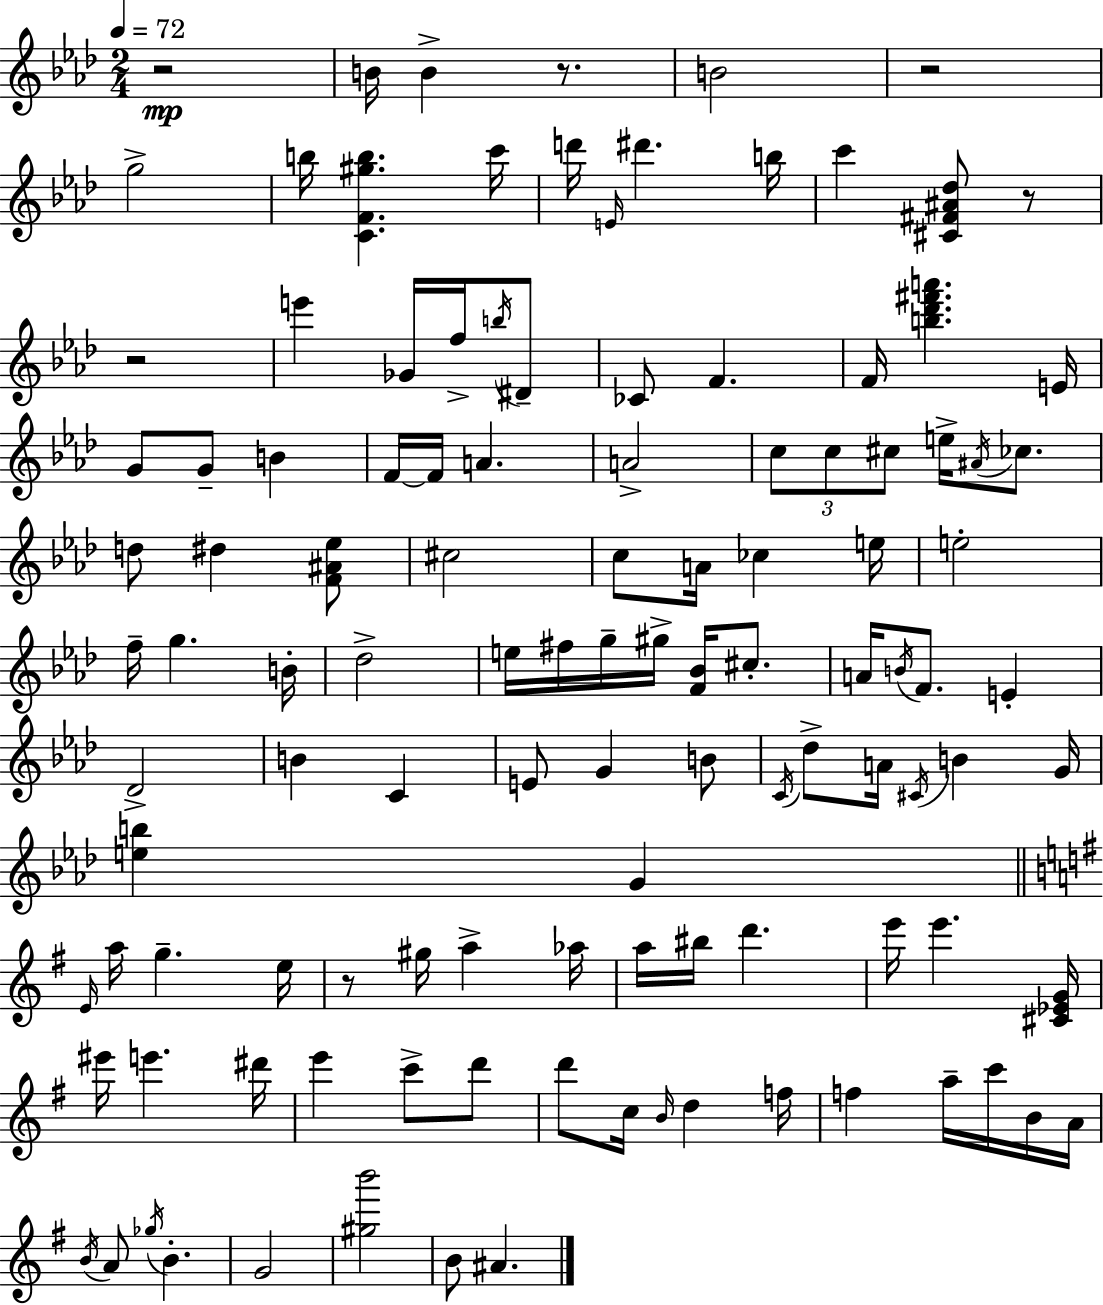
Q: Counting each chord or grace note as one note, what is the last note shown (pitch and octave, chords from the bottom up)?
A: A#4